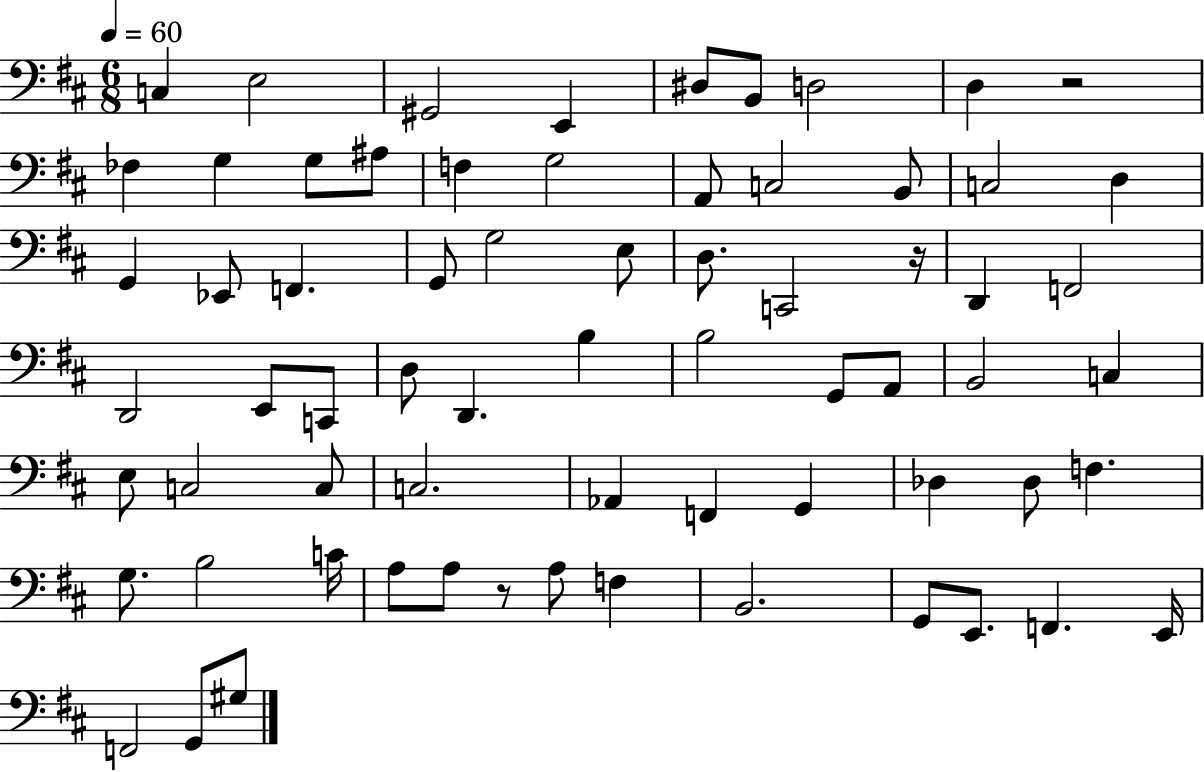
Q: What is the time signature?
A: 6/8